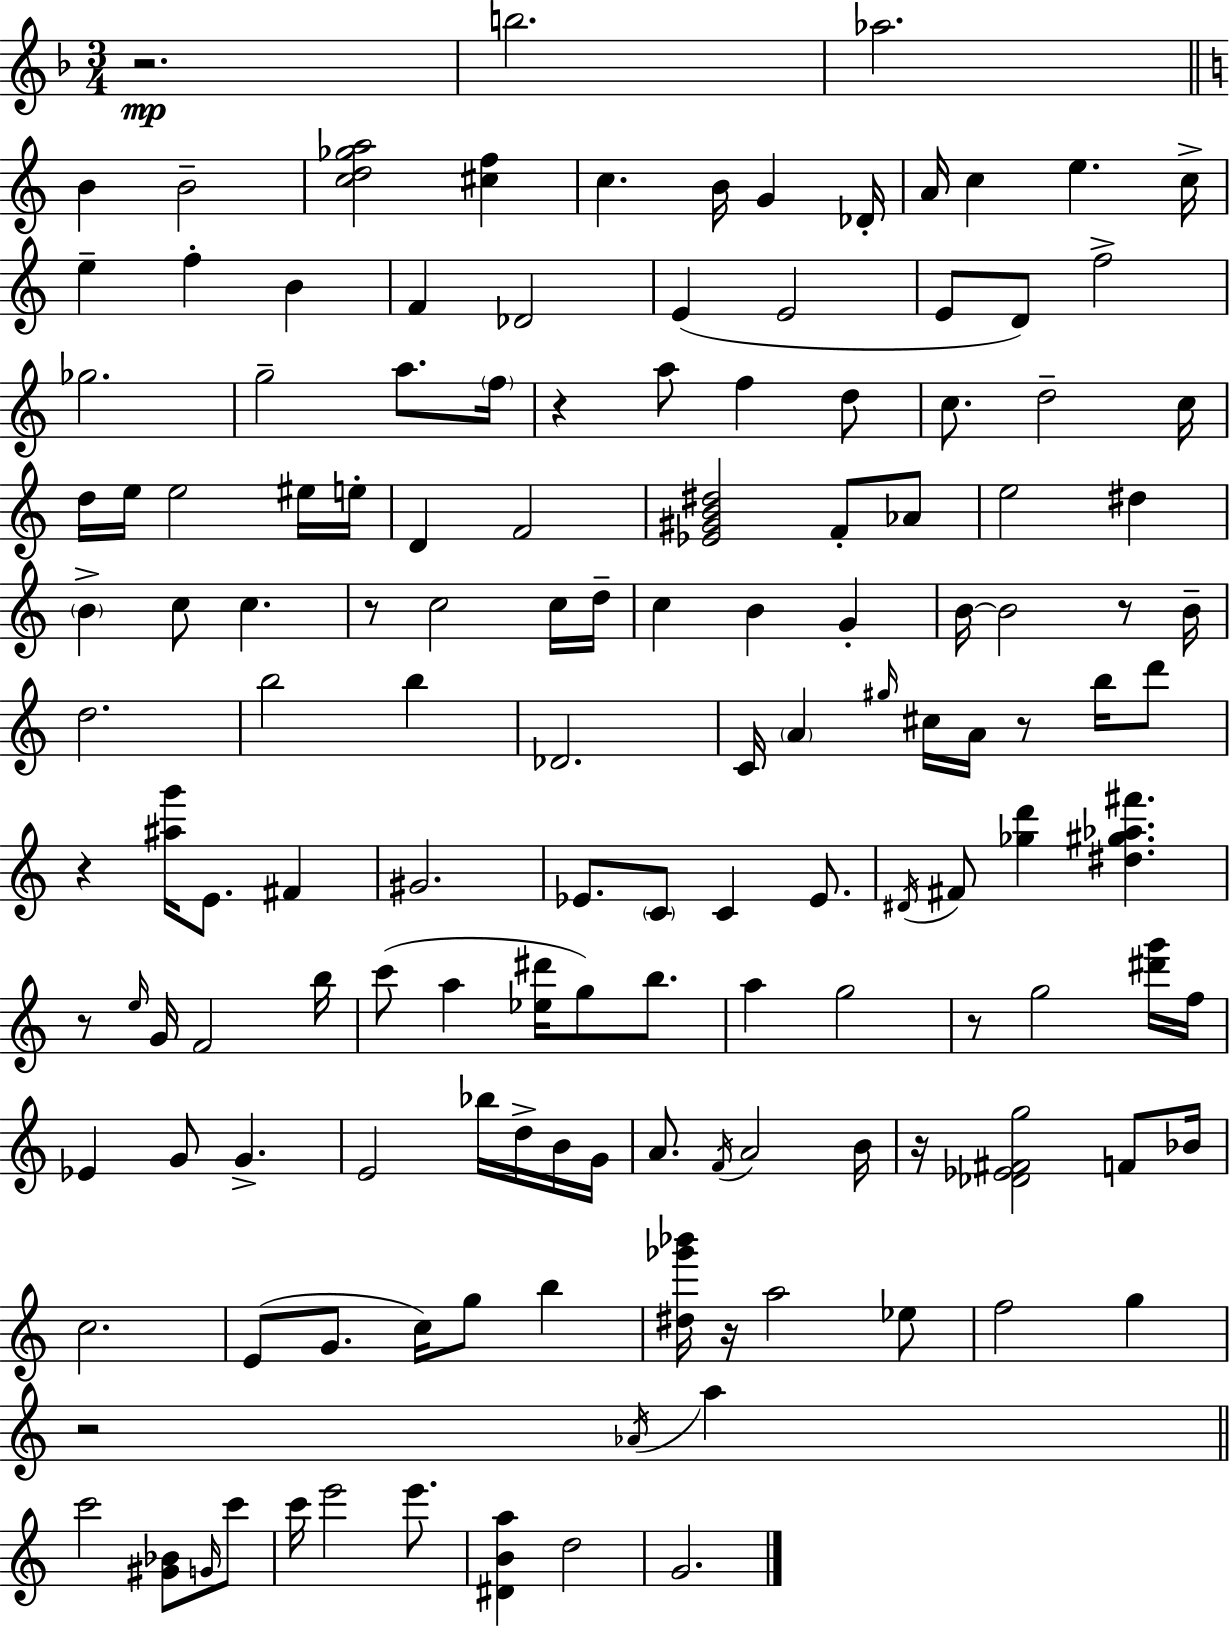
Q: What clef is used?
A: treble